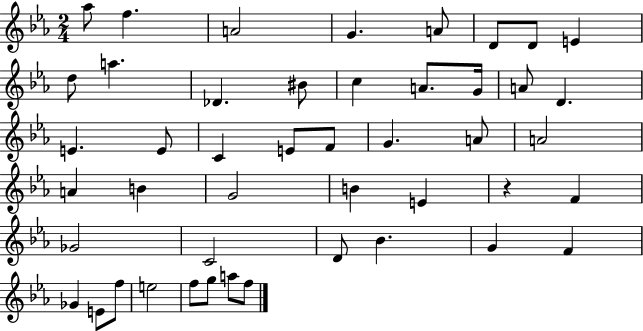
Ab5/e F5/q. A4/h G4/q. A4/e D4/e D4/e E4/q D5/e A5/q. Db4/q. B#4/e C5/q A4/e. G4/s A4/e D4/q. E4/q. E4/e C4/q E4/e F4/e G4/q. A4/e A4/h A4/q B4/q G4/h B4/q E4/q R/q F4/q Gb4/h C4/h D4/e Bb4/q. G4/q F4/q Gb4/q E4/e F5/e E5/h F5/e G5/e A5/e F5/e